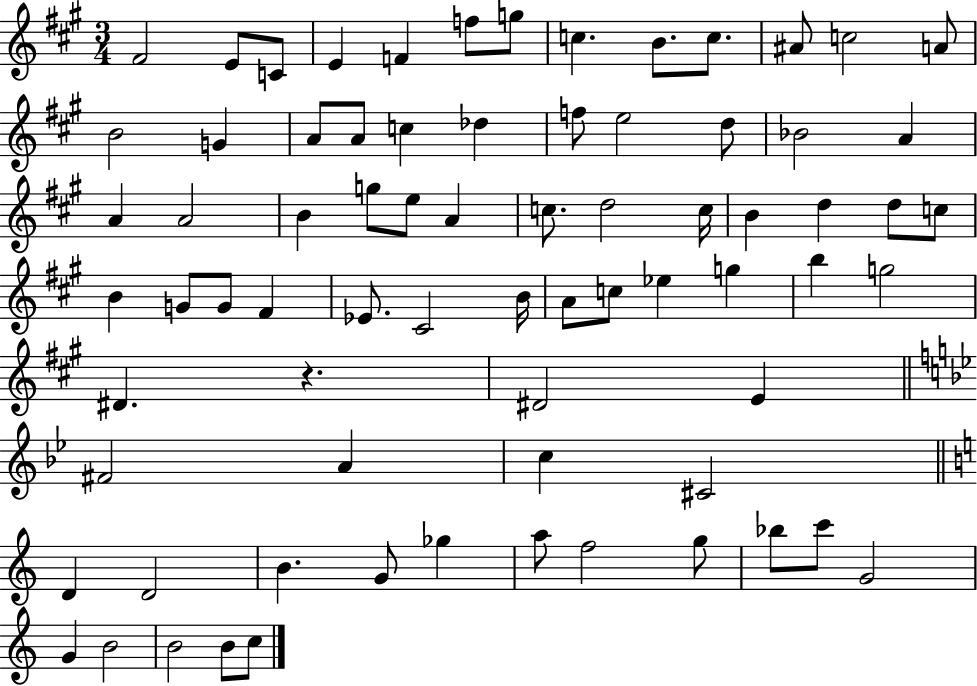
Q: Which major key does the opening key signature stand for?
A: A major